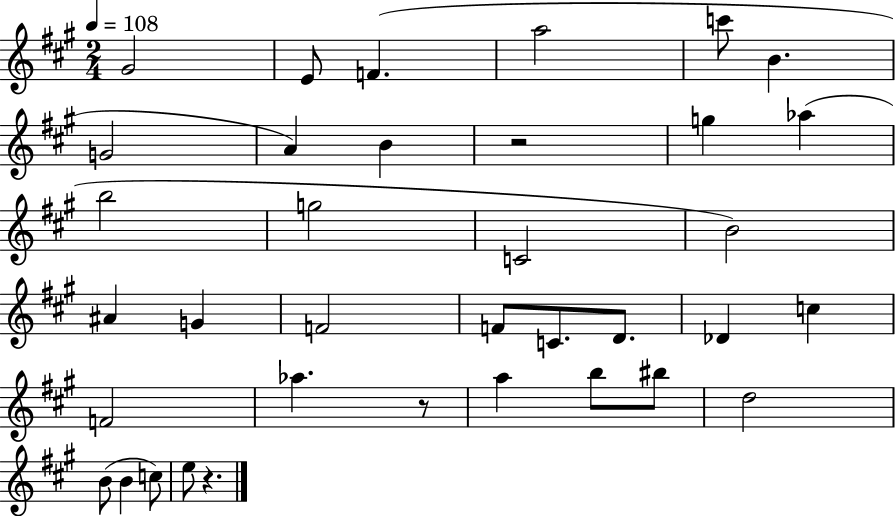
{
  \clef treble
  \numericTimeSignature
  \time 2/4
  \key a \major
  \tempo 4 = 108
  gis'2 | e'8 f'4.( | a''2 | c'''8 b'4. | \break g'2 | a'4) b'4 | r2 | g''4 aes''4( | \break b''2 | g''2 | c'2 | b'2) | \break ais'4 g'4 | f'2 | f'8 c'8. d'8. | des'4 c''4 | \break f'2 | aes''4. r8 | a''4 b''8 bis''8 | d''2 | \break b'8( b'4 c''8) | e''8 r4. | \bar "|."
}